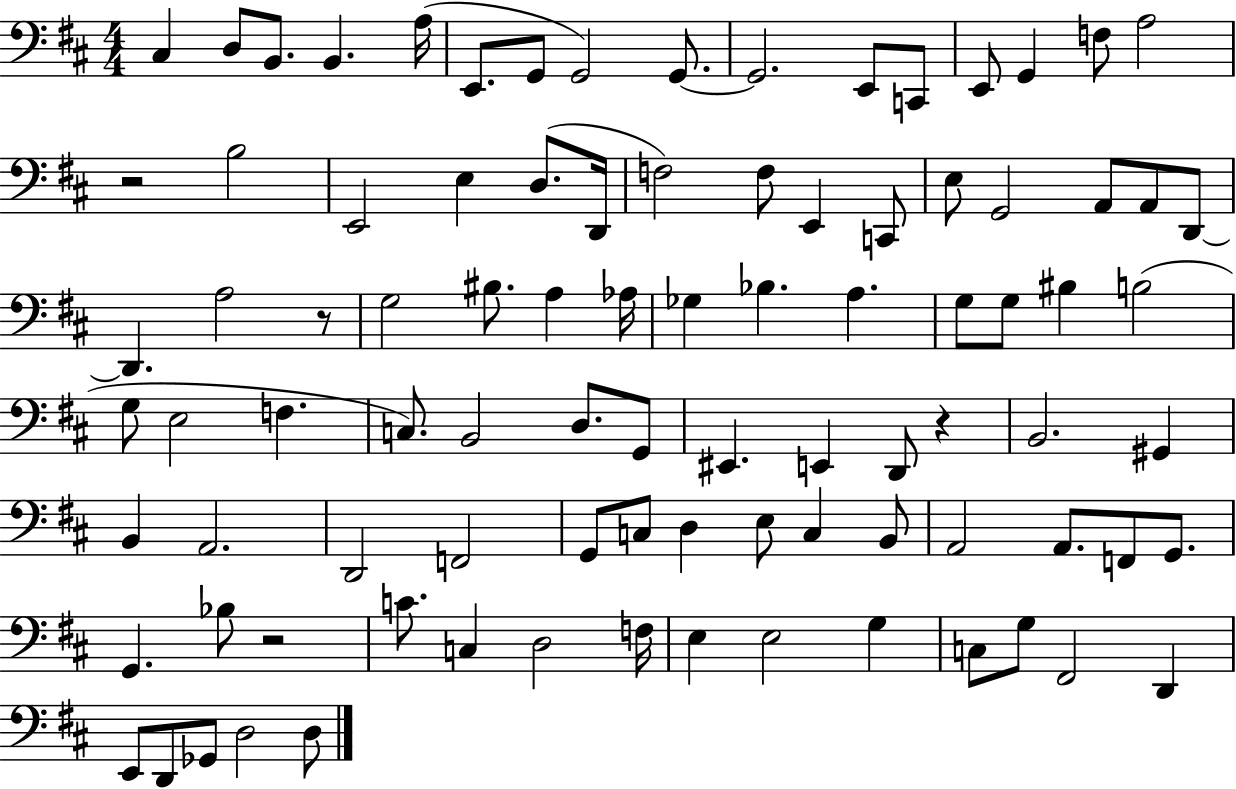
C#3/q D3/e B2/e. B2/q. A3/s E2/e. G2/e G2/h G2/e. G2/h. E2/e C2/e E2/e G2/q F3/e A3/h R/h B3/h E2/h E3/q D3/e. D2/s F3/h F3/e E2/q C2/e E3/e G2/h A2/e A2/e D2/e D2/q. A3/h R/e G3/h B#3/e. A3/q Ab3/s Gb3/q Bb3/q. A3/q. G3/e G3/e B#3/q B3/h G3/e E3/h F3/q. C3/e. B2/h D3/e. G2/e E#2/q. E2/q D2/e R/q B2/h. G#2/q B2/q A2/h. D2/h F2/h G2/e C3/e D3/q E3/e C3/q B2/e A2/h A2/e. F2/e G2/e. G2/q. Bb3/e R/h C4/e. C3/q D3/h F3/s E3/q E3/h G3/q C3/e G3/e F#2/h D2/q E2/e D2/e Gb2/e D3/h D3/e